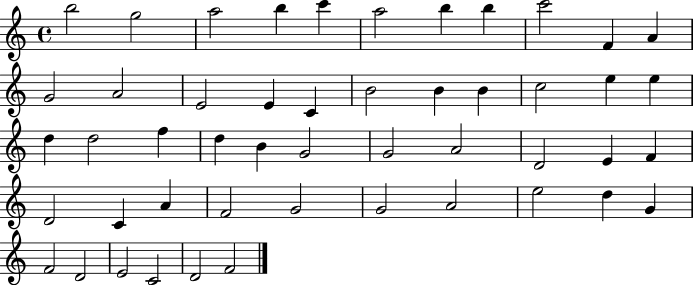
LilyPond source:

{
  \clef treble
  \time 4/4
  \defaultTimeSignature
  \key c \major
  b''2 g''2 | a''2 b''4 c'''4 | a''2 b''4 b''4 | c'''2 f'4 a'4 | \break g'2 a'2 | e'2 e'4 c'4 | b'2 b'4 b'4 | c''2 e''4 e''4 | \break d''4 d''2 f''4 | d''4 b'4 g'2 | g'2 a'2 | d'2 e'4 f'4 | \break d'2 c'4 a'4 | f'2 g'2 | g'2 a'2 | e''2 d''4 g'4 | \break f'2 d'2 | e'2 c'2 | d'2 f'2 | \bar "|."
}